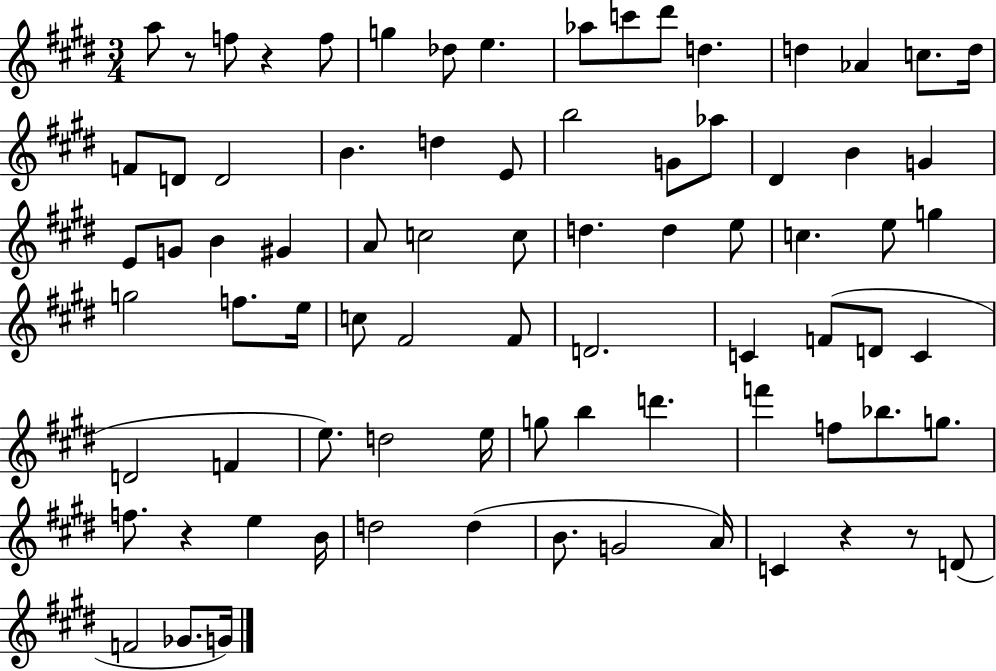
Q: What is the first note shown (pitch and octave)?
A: A5